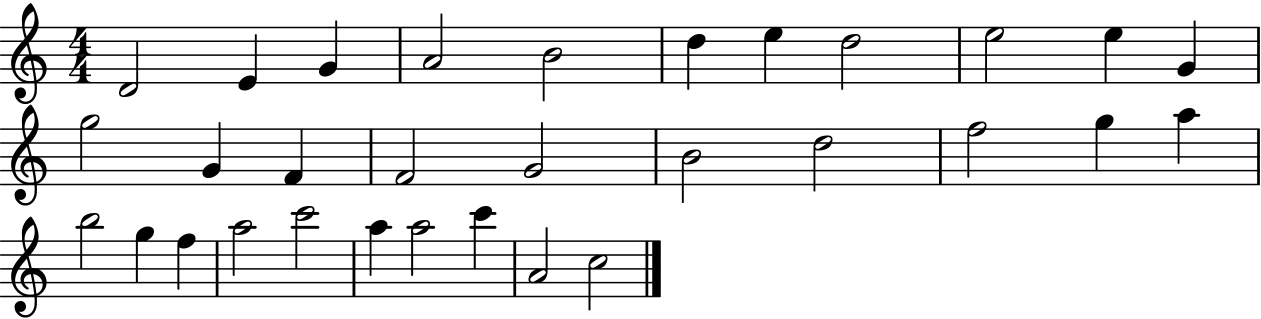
X:1
T:
M:4/4
L:1/8
K:C
D4 E2 G2 | A4 B4 | d2 e2 d4 | e4 e2 G2 |
g4 G2 F2 | F4 G4 | B4 d4 | f4 g2 a2 |
b4 g2 f2 | a4 c'4 | a2 a4 c'2 | A4 c4 |]